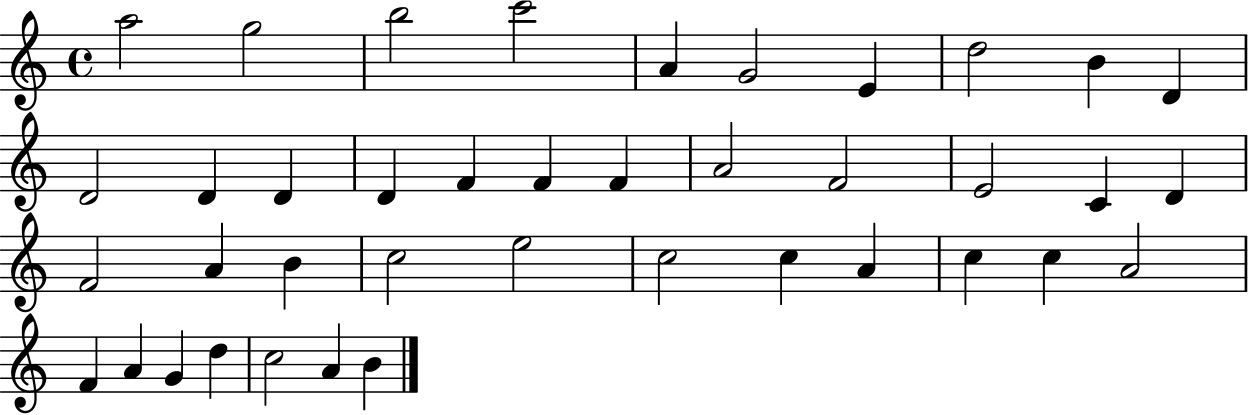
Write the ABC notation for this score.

X:1
T:
M:C
L:1/8
K:C
a4 g4 | b4 c'4 | A2 G4 E2 | d4 B2 D2 |
D4 D2 D2 | D2 F2 F2 F2 | A4 F4 | E4 C2 D2 |
F4 A2 B2 | c4 e4 | c4 c2 A2 | c2 c2 A4 |
F2 A2 G2 d2 | c4 A2 B2 |]